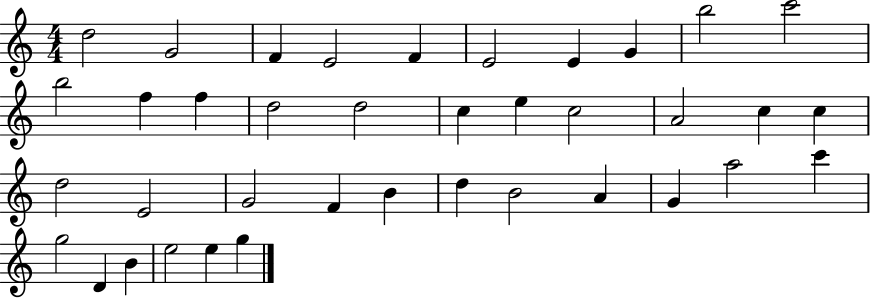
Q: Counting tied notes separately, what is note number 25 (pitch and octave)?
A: F4